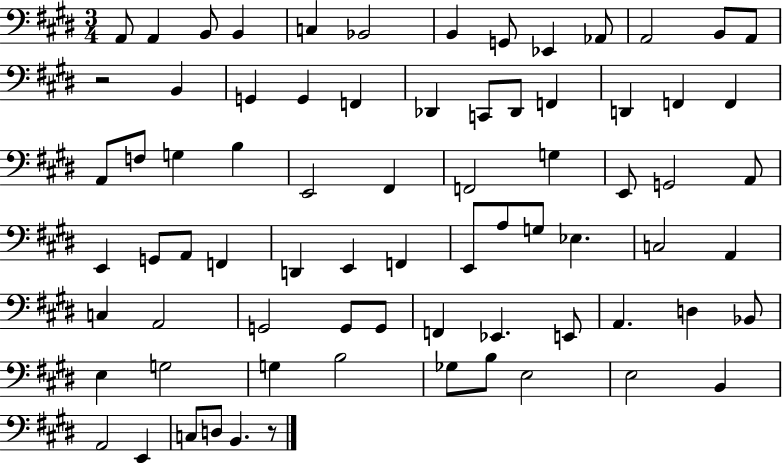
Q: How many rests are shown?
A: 2